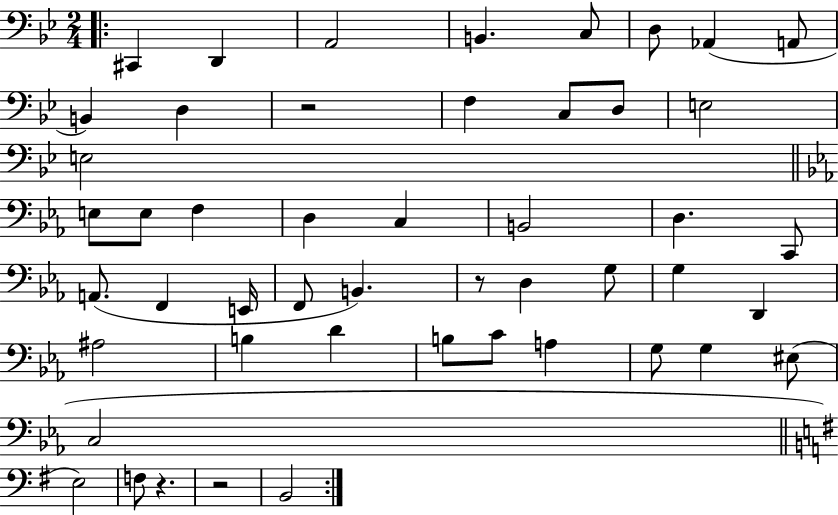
{
  \clef bass
  \numericTimeSignature
  \time 2/4
  \key bes \major
  \repeat volta 2 { \bar ".|:" cis,4 d,4 | a,2 | b,4. c8 | d8 aes,4( a,8 | \break b,4) d4 | r2 | f4 c8 d8 | e2 | \break e2 | \bar "||" \break \key c \minor e8 e8 f4 | d4 c4 | b,2 | d4. c,8 | \break a,8.( f,4 e,16 | f,8 b,4.) | r8 d4 g8 | g4 d,4 | \break ais2 | b4 d'4 | b8 c'8 a4 | g8 g4 eis8( | \break c2 | \bar "||" \break \key g \major e2) | f8 r4. | r2 | b,2 | \break }
}